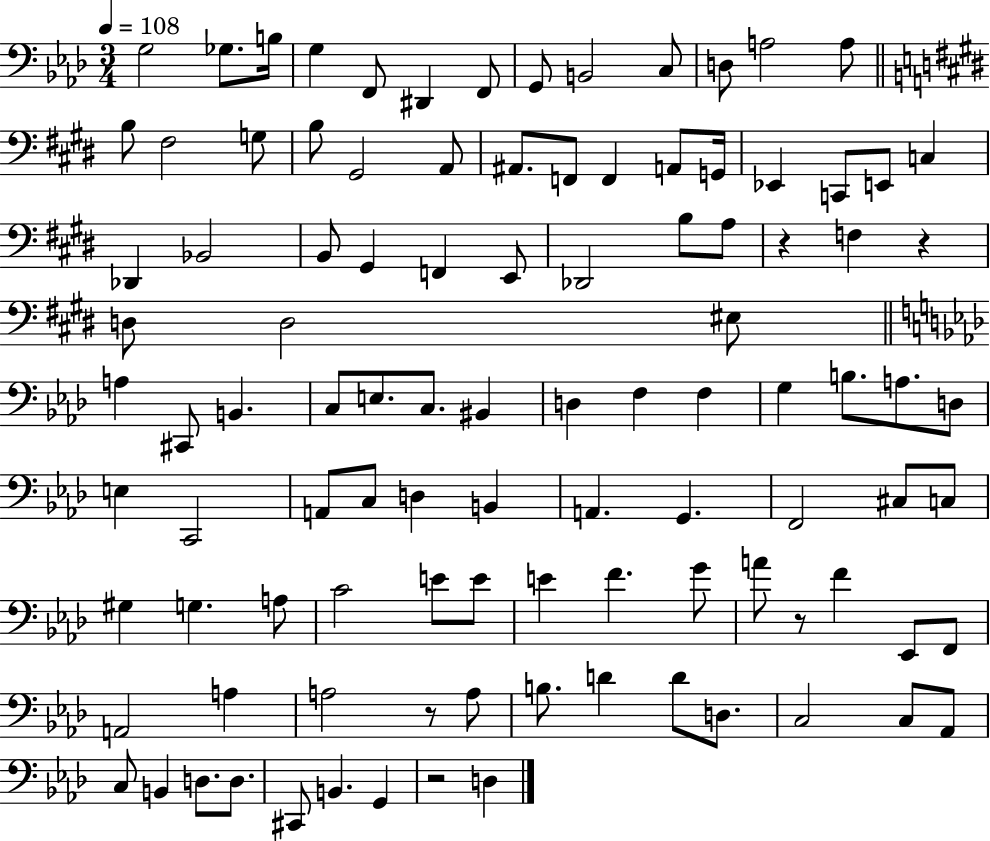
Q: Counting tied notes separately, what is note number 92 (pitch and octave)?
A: B2